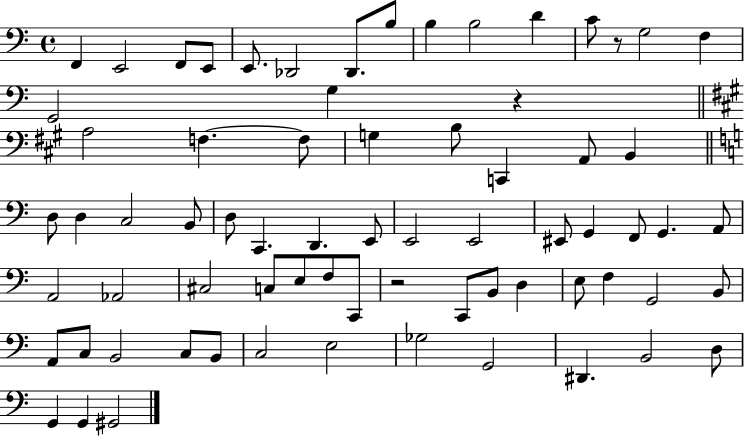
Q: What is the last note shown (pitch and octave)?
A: G#2